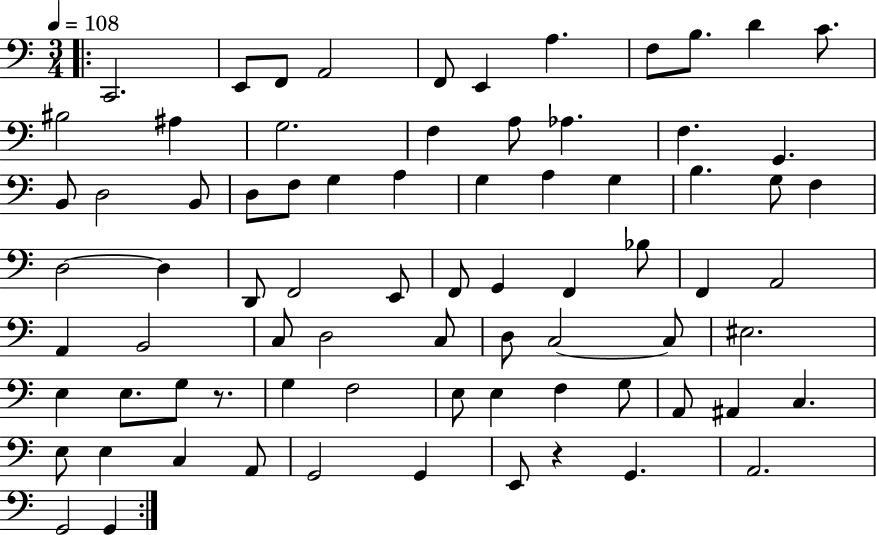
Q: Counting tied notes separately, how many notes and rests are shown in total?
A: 77